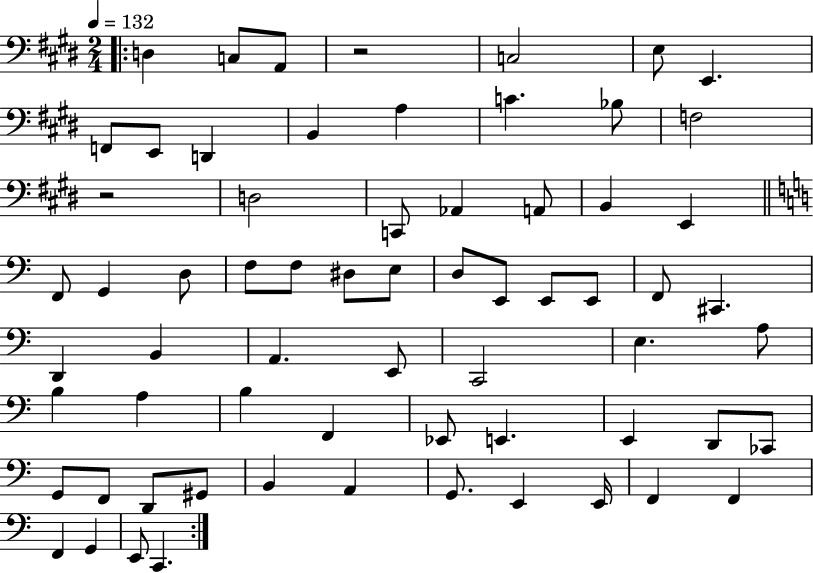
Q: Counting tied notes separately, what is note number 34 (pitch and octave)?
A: D2